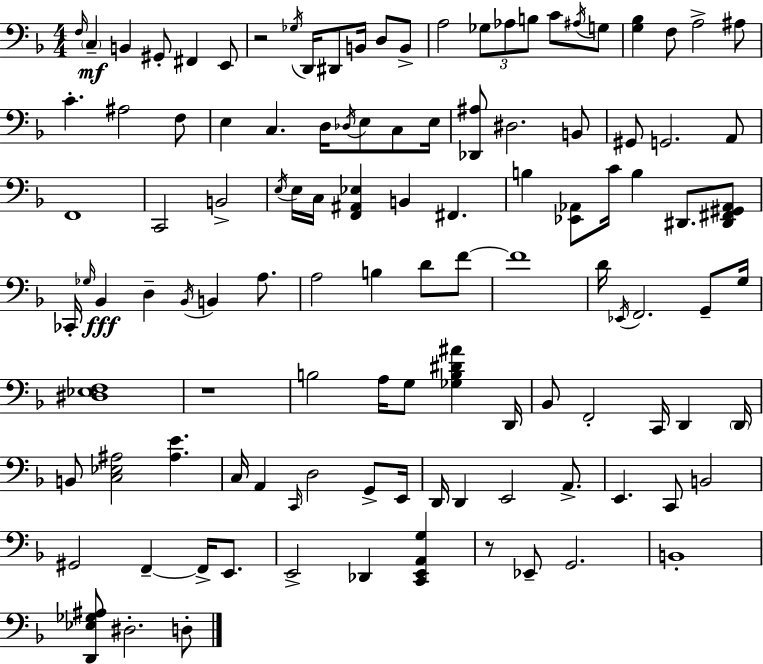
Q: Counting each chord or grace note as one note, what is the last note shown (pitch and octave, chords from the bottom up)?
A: D3